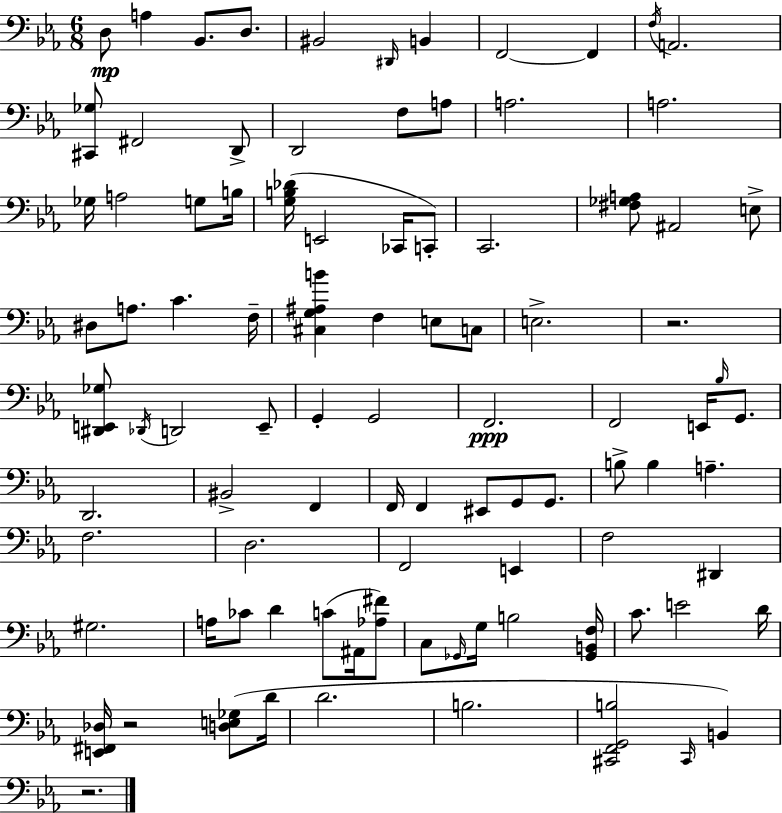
D3/e A3/q Bb2/e. D3/e. B#2/h {D#2/s} B2/q F2/h F2/q {F3/s} A2/h. [C#2,Gb3]/e F#2/h D2/e D2/h F3/e A3/e A3/h. A3/h. Gb3/s A3/h G3/e B3/s [G3,B3,Db4]/s E2/h Cb2/s C2/e C2/h. [F#3,Gb3,A3]/e A#2/h E3/e D#3/e A3/e. C4/q. F3/s [C#3,G3,A#3,B4]/q F3/q E3/e C3/e E3/h. R/h. [D#2,E2,Gb3]/e {Db2/s} D2/h E2/e G2/q G2/h F2/h. F2/h E2/s {Bb3/s} G2/e. D2/h. B#2/h F2/q F2/s F2/q E#2/e G2/e G2/e. B3/e B3/q A3/q. F3/h. D3/h. F2/h E2/q F3/h D#2/q G#3/h. A3/s Cb4/e D4/q C4/e A#2/s [Ab3,F#4]/e C3/e {Gb2/s} G3/s B3/h [Gb2,B2,F3]/s C4/e. E4/h D4/s [E2,F#2,Db3]/s R/h [D3,E3,Gb3]/e D4/s D4/h. B3/h. [C#2,F2,G2,B3]/h {C#2/s} B2/q R/h.